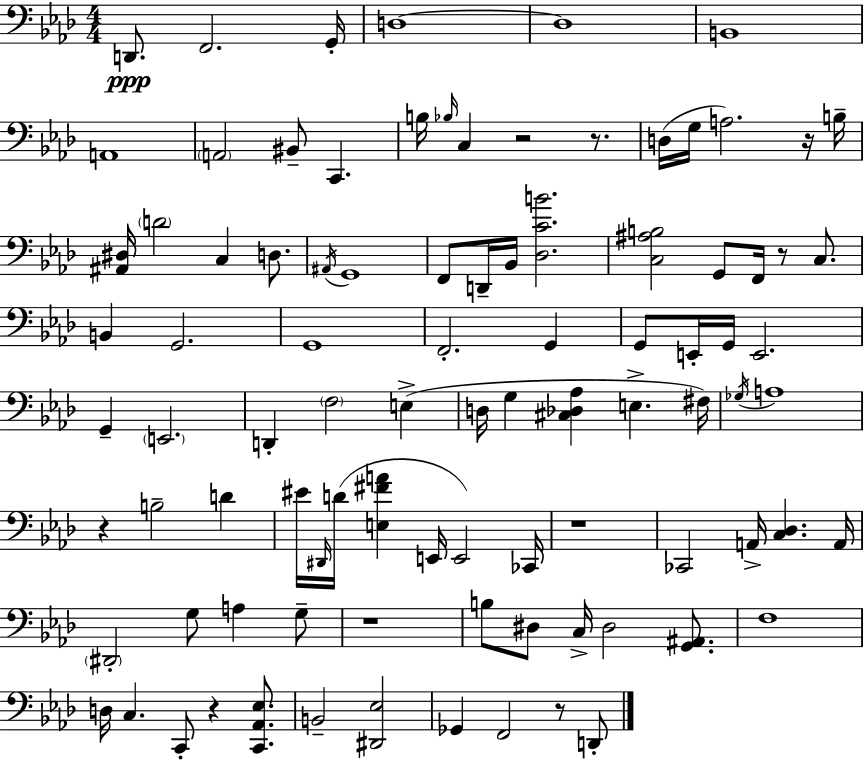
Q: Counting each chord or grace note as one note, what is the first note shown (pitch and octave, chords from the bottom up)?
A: D2